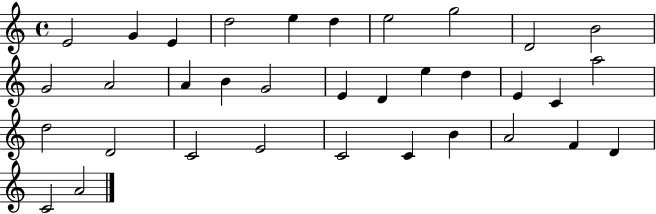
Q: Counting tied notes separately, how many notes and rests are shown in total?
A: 34